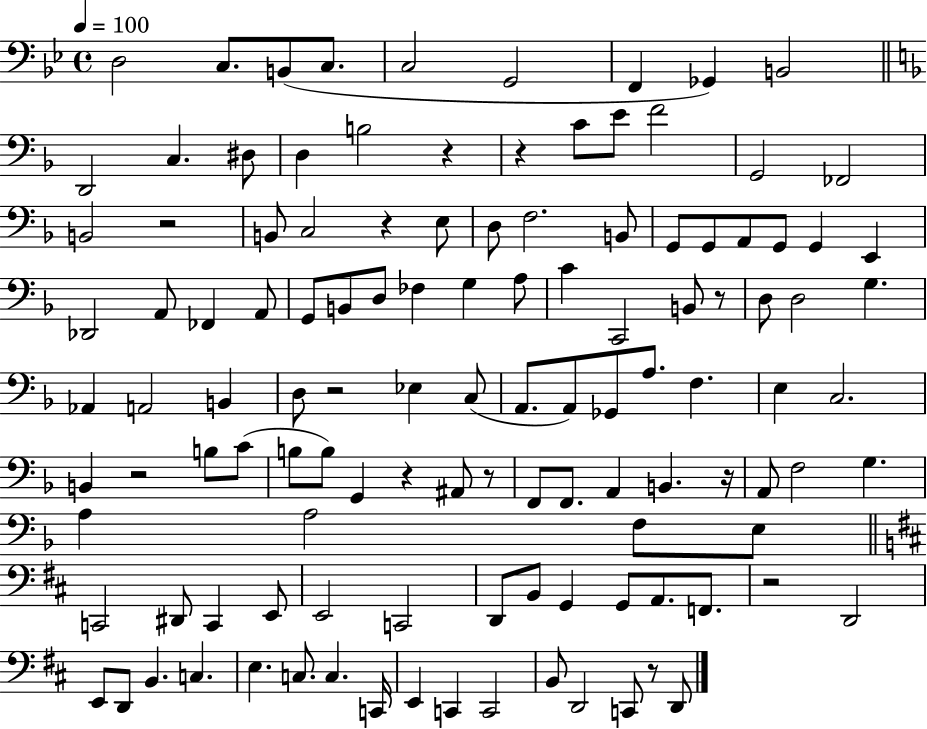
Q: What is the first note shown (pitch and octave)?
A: D3